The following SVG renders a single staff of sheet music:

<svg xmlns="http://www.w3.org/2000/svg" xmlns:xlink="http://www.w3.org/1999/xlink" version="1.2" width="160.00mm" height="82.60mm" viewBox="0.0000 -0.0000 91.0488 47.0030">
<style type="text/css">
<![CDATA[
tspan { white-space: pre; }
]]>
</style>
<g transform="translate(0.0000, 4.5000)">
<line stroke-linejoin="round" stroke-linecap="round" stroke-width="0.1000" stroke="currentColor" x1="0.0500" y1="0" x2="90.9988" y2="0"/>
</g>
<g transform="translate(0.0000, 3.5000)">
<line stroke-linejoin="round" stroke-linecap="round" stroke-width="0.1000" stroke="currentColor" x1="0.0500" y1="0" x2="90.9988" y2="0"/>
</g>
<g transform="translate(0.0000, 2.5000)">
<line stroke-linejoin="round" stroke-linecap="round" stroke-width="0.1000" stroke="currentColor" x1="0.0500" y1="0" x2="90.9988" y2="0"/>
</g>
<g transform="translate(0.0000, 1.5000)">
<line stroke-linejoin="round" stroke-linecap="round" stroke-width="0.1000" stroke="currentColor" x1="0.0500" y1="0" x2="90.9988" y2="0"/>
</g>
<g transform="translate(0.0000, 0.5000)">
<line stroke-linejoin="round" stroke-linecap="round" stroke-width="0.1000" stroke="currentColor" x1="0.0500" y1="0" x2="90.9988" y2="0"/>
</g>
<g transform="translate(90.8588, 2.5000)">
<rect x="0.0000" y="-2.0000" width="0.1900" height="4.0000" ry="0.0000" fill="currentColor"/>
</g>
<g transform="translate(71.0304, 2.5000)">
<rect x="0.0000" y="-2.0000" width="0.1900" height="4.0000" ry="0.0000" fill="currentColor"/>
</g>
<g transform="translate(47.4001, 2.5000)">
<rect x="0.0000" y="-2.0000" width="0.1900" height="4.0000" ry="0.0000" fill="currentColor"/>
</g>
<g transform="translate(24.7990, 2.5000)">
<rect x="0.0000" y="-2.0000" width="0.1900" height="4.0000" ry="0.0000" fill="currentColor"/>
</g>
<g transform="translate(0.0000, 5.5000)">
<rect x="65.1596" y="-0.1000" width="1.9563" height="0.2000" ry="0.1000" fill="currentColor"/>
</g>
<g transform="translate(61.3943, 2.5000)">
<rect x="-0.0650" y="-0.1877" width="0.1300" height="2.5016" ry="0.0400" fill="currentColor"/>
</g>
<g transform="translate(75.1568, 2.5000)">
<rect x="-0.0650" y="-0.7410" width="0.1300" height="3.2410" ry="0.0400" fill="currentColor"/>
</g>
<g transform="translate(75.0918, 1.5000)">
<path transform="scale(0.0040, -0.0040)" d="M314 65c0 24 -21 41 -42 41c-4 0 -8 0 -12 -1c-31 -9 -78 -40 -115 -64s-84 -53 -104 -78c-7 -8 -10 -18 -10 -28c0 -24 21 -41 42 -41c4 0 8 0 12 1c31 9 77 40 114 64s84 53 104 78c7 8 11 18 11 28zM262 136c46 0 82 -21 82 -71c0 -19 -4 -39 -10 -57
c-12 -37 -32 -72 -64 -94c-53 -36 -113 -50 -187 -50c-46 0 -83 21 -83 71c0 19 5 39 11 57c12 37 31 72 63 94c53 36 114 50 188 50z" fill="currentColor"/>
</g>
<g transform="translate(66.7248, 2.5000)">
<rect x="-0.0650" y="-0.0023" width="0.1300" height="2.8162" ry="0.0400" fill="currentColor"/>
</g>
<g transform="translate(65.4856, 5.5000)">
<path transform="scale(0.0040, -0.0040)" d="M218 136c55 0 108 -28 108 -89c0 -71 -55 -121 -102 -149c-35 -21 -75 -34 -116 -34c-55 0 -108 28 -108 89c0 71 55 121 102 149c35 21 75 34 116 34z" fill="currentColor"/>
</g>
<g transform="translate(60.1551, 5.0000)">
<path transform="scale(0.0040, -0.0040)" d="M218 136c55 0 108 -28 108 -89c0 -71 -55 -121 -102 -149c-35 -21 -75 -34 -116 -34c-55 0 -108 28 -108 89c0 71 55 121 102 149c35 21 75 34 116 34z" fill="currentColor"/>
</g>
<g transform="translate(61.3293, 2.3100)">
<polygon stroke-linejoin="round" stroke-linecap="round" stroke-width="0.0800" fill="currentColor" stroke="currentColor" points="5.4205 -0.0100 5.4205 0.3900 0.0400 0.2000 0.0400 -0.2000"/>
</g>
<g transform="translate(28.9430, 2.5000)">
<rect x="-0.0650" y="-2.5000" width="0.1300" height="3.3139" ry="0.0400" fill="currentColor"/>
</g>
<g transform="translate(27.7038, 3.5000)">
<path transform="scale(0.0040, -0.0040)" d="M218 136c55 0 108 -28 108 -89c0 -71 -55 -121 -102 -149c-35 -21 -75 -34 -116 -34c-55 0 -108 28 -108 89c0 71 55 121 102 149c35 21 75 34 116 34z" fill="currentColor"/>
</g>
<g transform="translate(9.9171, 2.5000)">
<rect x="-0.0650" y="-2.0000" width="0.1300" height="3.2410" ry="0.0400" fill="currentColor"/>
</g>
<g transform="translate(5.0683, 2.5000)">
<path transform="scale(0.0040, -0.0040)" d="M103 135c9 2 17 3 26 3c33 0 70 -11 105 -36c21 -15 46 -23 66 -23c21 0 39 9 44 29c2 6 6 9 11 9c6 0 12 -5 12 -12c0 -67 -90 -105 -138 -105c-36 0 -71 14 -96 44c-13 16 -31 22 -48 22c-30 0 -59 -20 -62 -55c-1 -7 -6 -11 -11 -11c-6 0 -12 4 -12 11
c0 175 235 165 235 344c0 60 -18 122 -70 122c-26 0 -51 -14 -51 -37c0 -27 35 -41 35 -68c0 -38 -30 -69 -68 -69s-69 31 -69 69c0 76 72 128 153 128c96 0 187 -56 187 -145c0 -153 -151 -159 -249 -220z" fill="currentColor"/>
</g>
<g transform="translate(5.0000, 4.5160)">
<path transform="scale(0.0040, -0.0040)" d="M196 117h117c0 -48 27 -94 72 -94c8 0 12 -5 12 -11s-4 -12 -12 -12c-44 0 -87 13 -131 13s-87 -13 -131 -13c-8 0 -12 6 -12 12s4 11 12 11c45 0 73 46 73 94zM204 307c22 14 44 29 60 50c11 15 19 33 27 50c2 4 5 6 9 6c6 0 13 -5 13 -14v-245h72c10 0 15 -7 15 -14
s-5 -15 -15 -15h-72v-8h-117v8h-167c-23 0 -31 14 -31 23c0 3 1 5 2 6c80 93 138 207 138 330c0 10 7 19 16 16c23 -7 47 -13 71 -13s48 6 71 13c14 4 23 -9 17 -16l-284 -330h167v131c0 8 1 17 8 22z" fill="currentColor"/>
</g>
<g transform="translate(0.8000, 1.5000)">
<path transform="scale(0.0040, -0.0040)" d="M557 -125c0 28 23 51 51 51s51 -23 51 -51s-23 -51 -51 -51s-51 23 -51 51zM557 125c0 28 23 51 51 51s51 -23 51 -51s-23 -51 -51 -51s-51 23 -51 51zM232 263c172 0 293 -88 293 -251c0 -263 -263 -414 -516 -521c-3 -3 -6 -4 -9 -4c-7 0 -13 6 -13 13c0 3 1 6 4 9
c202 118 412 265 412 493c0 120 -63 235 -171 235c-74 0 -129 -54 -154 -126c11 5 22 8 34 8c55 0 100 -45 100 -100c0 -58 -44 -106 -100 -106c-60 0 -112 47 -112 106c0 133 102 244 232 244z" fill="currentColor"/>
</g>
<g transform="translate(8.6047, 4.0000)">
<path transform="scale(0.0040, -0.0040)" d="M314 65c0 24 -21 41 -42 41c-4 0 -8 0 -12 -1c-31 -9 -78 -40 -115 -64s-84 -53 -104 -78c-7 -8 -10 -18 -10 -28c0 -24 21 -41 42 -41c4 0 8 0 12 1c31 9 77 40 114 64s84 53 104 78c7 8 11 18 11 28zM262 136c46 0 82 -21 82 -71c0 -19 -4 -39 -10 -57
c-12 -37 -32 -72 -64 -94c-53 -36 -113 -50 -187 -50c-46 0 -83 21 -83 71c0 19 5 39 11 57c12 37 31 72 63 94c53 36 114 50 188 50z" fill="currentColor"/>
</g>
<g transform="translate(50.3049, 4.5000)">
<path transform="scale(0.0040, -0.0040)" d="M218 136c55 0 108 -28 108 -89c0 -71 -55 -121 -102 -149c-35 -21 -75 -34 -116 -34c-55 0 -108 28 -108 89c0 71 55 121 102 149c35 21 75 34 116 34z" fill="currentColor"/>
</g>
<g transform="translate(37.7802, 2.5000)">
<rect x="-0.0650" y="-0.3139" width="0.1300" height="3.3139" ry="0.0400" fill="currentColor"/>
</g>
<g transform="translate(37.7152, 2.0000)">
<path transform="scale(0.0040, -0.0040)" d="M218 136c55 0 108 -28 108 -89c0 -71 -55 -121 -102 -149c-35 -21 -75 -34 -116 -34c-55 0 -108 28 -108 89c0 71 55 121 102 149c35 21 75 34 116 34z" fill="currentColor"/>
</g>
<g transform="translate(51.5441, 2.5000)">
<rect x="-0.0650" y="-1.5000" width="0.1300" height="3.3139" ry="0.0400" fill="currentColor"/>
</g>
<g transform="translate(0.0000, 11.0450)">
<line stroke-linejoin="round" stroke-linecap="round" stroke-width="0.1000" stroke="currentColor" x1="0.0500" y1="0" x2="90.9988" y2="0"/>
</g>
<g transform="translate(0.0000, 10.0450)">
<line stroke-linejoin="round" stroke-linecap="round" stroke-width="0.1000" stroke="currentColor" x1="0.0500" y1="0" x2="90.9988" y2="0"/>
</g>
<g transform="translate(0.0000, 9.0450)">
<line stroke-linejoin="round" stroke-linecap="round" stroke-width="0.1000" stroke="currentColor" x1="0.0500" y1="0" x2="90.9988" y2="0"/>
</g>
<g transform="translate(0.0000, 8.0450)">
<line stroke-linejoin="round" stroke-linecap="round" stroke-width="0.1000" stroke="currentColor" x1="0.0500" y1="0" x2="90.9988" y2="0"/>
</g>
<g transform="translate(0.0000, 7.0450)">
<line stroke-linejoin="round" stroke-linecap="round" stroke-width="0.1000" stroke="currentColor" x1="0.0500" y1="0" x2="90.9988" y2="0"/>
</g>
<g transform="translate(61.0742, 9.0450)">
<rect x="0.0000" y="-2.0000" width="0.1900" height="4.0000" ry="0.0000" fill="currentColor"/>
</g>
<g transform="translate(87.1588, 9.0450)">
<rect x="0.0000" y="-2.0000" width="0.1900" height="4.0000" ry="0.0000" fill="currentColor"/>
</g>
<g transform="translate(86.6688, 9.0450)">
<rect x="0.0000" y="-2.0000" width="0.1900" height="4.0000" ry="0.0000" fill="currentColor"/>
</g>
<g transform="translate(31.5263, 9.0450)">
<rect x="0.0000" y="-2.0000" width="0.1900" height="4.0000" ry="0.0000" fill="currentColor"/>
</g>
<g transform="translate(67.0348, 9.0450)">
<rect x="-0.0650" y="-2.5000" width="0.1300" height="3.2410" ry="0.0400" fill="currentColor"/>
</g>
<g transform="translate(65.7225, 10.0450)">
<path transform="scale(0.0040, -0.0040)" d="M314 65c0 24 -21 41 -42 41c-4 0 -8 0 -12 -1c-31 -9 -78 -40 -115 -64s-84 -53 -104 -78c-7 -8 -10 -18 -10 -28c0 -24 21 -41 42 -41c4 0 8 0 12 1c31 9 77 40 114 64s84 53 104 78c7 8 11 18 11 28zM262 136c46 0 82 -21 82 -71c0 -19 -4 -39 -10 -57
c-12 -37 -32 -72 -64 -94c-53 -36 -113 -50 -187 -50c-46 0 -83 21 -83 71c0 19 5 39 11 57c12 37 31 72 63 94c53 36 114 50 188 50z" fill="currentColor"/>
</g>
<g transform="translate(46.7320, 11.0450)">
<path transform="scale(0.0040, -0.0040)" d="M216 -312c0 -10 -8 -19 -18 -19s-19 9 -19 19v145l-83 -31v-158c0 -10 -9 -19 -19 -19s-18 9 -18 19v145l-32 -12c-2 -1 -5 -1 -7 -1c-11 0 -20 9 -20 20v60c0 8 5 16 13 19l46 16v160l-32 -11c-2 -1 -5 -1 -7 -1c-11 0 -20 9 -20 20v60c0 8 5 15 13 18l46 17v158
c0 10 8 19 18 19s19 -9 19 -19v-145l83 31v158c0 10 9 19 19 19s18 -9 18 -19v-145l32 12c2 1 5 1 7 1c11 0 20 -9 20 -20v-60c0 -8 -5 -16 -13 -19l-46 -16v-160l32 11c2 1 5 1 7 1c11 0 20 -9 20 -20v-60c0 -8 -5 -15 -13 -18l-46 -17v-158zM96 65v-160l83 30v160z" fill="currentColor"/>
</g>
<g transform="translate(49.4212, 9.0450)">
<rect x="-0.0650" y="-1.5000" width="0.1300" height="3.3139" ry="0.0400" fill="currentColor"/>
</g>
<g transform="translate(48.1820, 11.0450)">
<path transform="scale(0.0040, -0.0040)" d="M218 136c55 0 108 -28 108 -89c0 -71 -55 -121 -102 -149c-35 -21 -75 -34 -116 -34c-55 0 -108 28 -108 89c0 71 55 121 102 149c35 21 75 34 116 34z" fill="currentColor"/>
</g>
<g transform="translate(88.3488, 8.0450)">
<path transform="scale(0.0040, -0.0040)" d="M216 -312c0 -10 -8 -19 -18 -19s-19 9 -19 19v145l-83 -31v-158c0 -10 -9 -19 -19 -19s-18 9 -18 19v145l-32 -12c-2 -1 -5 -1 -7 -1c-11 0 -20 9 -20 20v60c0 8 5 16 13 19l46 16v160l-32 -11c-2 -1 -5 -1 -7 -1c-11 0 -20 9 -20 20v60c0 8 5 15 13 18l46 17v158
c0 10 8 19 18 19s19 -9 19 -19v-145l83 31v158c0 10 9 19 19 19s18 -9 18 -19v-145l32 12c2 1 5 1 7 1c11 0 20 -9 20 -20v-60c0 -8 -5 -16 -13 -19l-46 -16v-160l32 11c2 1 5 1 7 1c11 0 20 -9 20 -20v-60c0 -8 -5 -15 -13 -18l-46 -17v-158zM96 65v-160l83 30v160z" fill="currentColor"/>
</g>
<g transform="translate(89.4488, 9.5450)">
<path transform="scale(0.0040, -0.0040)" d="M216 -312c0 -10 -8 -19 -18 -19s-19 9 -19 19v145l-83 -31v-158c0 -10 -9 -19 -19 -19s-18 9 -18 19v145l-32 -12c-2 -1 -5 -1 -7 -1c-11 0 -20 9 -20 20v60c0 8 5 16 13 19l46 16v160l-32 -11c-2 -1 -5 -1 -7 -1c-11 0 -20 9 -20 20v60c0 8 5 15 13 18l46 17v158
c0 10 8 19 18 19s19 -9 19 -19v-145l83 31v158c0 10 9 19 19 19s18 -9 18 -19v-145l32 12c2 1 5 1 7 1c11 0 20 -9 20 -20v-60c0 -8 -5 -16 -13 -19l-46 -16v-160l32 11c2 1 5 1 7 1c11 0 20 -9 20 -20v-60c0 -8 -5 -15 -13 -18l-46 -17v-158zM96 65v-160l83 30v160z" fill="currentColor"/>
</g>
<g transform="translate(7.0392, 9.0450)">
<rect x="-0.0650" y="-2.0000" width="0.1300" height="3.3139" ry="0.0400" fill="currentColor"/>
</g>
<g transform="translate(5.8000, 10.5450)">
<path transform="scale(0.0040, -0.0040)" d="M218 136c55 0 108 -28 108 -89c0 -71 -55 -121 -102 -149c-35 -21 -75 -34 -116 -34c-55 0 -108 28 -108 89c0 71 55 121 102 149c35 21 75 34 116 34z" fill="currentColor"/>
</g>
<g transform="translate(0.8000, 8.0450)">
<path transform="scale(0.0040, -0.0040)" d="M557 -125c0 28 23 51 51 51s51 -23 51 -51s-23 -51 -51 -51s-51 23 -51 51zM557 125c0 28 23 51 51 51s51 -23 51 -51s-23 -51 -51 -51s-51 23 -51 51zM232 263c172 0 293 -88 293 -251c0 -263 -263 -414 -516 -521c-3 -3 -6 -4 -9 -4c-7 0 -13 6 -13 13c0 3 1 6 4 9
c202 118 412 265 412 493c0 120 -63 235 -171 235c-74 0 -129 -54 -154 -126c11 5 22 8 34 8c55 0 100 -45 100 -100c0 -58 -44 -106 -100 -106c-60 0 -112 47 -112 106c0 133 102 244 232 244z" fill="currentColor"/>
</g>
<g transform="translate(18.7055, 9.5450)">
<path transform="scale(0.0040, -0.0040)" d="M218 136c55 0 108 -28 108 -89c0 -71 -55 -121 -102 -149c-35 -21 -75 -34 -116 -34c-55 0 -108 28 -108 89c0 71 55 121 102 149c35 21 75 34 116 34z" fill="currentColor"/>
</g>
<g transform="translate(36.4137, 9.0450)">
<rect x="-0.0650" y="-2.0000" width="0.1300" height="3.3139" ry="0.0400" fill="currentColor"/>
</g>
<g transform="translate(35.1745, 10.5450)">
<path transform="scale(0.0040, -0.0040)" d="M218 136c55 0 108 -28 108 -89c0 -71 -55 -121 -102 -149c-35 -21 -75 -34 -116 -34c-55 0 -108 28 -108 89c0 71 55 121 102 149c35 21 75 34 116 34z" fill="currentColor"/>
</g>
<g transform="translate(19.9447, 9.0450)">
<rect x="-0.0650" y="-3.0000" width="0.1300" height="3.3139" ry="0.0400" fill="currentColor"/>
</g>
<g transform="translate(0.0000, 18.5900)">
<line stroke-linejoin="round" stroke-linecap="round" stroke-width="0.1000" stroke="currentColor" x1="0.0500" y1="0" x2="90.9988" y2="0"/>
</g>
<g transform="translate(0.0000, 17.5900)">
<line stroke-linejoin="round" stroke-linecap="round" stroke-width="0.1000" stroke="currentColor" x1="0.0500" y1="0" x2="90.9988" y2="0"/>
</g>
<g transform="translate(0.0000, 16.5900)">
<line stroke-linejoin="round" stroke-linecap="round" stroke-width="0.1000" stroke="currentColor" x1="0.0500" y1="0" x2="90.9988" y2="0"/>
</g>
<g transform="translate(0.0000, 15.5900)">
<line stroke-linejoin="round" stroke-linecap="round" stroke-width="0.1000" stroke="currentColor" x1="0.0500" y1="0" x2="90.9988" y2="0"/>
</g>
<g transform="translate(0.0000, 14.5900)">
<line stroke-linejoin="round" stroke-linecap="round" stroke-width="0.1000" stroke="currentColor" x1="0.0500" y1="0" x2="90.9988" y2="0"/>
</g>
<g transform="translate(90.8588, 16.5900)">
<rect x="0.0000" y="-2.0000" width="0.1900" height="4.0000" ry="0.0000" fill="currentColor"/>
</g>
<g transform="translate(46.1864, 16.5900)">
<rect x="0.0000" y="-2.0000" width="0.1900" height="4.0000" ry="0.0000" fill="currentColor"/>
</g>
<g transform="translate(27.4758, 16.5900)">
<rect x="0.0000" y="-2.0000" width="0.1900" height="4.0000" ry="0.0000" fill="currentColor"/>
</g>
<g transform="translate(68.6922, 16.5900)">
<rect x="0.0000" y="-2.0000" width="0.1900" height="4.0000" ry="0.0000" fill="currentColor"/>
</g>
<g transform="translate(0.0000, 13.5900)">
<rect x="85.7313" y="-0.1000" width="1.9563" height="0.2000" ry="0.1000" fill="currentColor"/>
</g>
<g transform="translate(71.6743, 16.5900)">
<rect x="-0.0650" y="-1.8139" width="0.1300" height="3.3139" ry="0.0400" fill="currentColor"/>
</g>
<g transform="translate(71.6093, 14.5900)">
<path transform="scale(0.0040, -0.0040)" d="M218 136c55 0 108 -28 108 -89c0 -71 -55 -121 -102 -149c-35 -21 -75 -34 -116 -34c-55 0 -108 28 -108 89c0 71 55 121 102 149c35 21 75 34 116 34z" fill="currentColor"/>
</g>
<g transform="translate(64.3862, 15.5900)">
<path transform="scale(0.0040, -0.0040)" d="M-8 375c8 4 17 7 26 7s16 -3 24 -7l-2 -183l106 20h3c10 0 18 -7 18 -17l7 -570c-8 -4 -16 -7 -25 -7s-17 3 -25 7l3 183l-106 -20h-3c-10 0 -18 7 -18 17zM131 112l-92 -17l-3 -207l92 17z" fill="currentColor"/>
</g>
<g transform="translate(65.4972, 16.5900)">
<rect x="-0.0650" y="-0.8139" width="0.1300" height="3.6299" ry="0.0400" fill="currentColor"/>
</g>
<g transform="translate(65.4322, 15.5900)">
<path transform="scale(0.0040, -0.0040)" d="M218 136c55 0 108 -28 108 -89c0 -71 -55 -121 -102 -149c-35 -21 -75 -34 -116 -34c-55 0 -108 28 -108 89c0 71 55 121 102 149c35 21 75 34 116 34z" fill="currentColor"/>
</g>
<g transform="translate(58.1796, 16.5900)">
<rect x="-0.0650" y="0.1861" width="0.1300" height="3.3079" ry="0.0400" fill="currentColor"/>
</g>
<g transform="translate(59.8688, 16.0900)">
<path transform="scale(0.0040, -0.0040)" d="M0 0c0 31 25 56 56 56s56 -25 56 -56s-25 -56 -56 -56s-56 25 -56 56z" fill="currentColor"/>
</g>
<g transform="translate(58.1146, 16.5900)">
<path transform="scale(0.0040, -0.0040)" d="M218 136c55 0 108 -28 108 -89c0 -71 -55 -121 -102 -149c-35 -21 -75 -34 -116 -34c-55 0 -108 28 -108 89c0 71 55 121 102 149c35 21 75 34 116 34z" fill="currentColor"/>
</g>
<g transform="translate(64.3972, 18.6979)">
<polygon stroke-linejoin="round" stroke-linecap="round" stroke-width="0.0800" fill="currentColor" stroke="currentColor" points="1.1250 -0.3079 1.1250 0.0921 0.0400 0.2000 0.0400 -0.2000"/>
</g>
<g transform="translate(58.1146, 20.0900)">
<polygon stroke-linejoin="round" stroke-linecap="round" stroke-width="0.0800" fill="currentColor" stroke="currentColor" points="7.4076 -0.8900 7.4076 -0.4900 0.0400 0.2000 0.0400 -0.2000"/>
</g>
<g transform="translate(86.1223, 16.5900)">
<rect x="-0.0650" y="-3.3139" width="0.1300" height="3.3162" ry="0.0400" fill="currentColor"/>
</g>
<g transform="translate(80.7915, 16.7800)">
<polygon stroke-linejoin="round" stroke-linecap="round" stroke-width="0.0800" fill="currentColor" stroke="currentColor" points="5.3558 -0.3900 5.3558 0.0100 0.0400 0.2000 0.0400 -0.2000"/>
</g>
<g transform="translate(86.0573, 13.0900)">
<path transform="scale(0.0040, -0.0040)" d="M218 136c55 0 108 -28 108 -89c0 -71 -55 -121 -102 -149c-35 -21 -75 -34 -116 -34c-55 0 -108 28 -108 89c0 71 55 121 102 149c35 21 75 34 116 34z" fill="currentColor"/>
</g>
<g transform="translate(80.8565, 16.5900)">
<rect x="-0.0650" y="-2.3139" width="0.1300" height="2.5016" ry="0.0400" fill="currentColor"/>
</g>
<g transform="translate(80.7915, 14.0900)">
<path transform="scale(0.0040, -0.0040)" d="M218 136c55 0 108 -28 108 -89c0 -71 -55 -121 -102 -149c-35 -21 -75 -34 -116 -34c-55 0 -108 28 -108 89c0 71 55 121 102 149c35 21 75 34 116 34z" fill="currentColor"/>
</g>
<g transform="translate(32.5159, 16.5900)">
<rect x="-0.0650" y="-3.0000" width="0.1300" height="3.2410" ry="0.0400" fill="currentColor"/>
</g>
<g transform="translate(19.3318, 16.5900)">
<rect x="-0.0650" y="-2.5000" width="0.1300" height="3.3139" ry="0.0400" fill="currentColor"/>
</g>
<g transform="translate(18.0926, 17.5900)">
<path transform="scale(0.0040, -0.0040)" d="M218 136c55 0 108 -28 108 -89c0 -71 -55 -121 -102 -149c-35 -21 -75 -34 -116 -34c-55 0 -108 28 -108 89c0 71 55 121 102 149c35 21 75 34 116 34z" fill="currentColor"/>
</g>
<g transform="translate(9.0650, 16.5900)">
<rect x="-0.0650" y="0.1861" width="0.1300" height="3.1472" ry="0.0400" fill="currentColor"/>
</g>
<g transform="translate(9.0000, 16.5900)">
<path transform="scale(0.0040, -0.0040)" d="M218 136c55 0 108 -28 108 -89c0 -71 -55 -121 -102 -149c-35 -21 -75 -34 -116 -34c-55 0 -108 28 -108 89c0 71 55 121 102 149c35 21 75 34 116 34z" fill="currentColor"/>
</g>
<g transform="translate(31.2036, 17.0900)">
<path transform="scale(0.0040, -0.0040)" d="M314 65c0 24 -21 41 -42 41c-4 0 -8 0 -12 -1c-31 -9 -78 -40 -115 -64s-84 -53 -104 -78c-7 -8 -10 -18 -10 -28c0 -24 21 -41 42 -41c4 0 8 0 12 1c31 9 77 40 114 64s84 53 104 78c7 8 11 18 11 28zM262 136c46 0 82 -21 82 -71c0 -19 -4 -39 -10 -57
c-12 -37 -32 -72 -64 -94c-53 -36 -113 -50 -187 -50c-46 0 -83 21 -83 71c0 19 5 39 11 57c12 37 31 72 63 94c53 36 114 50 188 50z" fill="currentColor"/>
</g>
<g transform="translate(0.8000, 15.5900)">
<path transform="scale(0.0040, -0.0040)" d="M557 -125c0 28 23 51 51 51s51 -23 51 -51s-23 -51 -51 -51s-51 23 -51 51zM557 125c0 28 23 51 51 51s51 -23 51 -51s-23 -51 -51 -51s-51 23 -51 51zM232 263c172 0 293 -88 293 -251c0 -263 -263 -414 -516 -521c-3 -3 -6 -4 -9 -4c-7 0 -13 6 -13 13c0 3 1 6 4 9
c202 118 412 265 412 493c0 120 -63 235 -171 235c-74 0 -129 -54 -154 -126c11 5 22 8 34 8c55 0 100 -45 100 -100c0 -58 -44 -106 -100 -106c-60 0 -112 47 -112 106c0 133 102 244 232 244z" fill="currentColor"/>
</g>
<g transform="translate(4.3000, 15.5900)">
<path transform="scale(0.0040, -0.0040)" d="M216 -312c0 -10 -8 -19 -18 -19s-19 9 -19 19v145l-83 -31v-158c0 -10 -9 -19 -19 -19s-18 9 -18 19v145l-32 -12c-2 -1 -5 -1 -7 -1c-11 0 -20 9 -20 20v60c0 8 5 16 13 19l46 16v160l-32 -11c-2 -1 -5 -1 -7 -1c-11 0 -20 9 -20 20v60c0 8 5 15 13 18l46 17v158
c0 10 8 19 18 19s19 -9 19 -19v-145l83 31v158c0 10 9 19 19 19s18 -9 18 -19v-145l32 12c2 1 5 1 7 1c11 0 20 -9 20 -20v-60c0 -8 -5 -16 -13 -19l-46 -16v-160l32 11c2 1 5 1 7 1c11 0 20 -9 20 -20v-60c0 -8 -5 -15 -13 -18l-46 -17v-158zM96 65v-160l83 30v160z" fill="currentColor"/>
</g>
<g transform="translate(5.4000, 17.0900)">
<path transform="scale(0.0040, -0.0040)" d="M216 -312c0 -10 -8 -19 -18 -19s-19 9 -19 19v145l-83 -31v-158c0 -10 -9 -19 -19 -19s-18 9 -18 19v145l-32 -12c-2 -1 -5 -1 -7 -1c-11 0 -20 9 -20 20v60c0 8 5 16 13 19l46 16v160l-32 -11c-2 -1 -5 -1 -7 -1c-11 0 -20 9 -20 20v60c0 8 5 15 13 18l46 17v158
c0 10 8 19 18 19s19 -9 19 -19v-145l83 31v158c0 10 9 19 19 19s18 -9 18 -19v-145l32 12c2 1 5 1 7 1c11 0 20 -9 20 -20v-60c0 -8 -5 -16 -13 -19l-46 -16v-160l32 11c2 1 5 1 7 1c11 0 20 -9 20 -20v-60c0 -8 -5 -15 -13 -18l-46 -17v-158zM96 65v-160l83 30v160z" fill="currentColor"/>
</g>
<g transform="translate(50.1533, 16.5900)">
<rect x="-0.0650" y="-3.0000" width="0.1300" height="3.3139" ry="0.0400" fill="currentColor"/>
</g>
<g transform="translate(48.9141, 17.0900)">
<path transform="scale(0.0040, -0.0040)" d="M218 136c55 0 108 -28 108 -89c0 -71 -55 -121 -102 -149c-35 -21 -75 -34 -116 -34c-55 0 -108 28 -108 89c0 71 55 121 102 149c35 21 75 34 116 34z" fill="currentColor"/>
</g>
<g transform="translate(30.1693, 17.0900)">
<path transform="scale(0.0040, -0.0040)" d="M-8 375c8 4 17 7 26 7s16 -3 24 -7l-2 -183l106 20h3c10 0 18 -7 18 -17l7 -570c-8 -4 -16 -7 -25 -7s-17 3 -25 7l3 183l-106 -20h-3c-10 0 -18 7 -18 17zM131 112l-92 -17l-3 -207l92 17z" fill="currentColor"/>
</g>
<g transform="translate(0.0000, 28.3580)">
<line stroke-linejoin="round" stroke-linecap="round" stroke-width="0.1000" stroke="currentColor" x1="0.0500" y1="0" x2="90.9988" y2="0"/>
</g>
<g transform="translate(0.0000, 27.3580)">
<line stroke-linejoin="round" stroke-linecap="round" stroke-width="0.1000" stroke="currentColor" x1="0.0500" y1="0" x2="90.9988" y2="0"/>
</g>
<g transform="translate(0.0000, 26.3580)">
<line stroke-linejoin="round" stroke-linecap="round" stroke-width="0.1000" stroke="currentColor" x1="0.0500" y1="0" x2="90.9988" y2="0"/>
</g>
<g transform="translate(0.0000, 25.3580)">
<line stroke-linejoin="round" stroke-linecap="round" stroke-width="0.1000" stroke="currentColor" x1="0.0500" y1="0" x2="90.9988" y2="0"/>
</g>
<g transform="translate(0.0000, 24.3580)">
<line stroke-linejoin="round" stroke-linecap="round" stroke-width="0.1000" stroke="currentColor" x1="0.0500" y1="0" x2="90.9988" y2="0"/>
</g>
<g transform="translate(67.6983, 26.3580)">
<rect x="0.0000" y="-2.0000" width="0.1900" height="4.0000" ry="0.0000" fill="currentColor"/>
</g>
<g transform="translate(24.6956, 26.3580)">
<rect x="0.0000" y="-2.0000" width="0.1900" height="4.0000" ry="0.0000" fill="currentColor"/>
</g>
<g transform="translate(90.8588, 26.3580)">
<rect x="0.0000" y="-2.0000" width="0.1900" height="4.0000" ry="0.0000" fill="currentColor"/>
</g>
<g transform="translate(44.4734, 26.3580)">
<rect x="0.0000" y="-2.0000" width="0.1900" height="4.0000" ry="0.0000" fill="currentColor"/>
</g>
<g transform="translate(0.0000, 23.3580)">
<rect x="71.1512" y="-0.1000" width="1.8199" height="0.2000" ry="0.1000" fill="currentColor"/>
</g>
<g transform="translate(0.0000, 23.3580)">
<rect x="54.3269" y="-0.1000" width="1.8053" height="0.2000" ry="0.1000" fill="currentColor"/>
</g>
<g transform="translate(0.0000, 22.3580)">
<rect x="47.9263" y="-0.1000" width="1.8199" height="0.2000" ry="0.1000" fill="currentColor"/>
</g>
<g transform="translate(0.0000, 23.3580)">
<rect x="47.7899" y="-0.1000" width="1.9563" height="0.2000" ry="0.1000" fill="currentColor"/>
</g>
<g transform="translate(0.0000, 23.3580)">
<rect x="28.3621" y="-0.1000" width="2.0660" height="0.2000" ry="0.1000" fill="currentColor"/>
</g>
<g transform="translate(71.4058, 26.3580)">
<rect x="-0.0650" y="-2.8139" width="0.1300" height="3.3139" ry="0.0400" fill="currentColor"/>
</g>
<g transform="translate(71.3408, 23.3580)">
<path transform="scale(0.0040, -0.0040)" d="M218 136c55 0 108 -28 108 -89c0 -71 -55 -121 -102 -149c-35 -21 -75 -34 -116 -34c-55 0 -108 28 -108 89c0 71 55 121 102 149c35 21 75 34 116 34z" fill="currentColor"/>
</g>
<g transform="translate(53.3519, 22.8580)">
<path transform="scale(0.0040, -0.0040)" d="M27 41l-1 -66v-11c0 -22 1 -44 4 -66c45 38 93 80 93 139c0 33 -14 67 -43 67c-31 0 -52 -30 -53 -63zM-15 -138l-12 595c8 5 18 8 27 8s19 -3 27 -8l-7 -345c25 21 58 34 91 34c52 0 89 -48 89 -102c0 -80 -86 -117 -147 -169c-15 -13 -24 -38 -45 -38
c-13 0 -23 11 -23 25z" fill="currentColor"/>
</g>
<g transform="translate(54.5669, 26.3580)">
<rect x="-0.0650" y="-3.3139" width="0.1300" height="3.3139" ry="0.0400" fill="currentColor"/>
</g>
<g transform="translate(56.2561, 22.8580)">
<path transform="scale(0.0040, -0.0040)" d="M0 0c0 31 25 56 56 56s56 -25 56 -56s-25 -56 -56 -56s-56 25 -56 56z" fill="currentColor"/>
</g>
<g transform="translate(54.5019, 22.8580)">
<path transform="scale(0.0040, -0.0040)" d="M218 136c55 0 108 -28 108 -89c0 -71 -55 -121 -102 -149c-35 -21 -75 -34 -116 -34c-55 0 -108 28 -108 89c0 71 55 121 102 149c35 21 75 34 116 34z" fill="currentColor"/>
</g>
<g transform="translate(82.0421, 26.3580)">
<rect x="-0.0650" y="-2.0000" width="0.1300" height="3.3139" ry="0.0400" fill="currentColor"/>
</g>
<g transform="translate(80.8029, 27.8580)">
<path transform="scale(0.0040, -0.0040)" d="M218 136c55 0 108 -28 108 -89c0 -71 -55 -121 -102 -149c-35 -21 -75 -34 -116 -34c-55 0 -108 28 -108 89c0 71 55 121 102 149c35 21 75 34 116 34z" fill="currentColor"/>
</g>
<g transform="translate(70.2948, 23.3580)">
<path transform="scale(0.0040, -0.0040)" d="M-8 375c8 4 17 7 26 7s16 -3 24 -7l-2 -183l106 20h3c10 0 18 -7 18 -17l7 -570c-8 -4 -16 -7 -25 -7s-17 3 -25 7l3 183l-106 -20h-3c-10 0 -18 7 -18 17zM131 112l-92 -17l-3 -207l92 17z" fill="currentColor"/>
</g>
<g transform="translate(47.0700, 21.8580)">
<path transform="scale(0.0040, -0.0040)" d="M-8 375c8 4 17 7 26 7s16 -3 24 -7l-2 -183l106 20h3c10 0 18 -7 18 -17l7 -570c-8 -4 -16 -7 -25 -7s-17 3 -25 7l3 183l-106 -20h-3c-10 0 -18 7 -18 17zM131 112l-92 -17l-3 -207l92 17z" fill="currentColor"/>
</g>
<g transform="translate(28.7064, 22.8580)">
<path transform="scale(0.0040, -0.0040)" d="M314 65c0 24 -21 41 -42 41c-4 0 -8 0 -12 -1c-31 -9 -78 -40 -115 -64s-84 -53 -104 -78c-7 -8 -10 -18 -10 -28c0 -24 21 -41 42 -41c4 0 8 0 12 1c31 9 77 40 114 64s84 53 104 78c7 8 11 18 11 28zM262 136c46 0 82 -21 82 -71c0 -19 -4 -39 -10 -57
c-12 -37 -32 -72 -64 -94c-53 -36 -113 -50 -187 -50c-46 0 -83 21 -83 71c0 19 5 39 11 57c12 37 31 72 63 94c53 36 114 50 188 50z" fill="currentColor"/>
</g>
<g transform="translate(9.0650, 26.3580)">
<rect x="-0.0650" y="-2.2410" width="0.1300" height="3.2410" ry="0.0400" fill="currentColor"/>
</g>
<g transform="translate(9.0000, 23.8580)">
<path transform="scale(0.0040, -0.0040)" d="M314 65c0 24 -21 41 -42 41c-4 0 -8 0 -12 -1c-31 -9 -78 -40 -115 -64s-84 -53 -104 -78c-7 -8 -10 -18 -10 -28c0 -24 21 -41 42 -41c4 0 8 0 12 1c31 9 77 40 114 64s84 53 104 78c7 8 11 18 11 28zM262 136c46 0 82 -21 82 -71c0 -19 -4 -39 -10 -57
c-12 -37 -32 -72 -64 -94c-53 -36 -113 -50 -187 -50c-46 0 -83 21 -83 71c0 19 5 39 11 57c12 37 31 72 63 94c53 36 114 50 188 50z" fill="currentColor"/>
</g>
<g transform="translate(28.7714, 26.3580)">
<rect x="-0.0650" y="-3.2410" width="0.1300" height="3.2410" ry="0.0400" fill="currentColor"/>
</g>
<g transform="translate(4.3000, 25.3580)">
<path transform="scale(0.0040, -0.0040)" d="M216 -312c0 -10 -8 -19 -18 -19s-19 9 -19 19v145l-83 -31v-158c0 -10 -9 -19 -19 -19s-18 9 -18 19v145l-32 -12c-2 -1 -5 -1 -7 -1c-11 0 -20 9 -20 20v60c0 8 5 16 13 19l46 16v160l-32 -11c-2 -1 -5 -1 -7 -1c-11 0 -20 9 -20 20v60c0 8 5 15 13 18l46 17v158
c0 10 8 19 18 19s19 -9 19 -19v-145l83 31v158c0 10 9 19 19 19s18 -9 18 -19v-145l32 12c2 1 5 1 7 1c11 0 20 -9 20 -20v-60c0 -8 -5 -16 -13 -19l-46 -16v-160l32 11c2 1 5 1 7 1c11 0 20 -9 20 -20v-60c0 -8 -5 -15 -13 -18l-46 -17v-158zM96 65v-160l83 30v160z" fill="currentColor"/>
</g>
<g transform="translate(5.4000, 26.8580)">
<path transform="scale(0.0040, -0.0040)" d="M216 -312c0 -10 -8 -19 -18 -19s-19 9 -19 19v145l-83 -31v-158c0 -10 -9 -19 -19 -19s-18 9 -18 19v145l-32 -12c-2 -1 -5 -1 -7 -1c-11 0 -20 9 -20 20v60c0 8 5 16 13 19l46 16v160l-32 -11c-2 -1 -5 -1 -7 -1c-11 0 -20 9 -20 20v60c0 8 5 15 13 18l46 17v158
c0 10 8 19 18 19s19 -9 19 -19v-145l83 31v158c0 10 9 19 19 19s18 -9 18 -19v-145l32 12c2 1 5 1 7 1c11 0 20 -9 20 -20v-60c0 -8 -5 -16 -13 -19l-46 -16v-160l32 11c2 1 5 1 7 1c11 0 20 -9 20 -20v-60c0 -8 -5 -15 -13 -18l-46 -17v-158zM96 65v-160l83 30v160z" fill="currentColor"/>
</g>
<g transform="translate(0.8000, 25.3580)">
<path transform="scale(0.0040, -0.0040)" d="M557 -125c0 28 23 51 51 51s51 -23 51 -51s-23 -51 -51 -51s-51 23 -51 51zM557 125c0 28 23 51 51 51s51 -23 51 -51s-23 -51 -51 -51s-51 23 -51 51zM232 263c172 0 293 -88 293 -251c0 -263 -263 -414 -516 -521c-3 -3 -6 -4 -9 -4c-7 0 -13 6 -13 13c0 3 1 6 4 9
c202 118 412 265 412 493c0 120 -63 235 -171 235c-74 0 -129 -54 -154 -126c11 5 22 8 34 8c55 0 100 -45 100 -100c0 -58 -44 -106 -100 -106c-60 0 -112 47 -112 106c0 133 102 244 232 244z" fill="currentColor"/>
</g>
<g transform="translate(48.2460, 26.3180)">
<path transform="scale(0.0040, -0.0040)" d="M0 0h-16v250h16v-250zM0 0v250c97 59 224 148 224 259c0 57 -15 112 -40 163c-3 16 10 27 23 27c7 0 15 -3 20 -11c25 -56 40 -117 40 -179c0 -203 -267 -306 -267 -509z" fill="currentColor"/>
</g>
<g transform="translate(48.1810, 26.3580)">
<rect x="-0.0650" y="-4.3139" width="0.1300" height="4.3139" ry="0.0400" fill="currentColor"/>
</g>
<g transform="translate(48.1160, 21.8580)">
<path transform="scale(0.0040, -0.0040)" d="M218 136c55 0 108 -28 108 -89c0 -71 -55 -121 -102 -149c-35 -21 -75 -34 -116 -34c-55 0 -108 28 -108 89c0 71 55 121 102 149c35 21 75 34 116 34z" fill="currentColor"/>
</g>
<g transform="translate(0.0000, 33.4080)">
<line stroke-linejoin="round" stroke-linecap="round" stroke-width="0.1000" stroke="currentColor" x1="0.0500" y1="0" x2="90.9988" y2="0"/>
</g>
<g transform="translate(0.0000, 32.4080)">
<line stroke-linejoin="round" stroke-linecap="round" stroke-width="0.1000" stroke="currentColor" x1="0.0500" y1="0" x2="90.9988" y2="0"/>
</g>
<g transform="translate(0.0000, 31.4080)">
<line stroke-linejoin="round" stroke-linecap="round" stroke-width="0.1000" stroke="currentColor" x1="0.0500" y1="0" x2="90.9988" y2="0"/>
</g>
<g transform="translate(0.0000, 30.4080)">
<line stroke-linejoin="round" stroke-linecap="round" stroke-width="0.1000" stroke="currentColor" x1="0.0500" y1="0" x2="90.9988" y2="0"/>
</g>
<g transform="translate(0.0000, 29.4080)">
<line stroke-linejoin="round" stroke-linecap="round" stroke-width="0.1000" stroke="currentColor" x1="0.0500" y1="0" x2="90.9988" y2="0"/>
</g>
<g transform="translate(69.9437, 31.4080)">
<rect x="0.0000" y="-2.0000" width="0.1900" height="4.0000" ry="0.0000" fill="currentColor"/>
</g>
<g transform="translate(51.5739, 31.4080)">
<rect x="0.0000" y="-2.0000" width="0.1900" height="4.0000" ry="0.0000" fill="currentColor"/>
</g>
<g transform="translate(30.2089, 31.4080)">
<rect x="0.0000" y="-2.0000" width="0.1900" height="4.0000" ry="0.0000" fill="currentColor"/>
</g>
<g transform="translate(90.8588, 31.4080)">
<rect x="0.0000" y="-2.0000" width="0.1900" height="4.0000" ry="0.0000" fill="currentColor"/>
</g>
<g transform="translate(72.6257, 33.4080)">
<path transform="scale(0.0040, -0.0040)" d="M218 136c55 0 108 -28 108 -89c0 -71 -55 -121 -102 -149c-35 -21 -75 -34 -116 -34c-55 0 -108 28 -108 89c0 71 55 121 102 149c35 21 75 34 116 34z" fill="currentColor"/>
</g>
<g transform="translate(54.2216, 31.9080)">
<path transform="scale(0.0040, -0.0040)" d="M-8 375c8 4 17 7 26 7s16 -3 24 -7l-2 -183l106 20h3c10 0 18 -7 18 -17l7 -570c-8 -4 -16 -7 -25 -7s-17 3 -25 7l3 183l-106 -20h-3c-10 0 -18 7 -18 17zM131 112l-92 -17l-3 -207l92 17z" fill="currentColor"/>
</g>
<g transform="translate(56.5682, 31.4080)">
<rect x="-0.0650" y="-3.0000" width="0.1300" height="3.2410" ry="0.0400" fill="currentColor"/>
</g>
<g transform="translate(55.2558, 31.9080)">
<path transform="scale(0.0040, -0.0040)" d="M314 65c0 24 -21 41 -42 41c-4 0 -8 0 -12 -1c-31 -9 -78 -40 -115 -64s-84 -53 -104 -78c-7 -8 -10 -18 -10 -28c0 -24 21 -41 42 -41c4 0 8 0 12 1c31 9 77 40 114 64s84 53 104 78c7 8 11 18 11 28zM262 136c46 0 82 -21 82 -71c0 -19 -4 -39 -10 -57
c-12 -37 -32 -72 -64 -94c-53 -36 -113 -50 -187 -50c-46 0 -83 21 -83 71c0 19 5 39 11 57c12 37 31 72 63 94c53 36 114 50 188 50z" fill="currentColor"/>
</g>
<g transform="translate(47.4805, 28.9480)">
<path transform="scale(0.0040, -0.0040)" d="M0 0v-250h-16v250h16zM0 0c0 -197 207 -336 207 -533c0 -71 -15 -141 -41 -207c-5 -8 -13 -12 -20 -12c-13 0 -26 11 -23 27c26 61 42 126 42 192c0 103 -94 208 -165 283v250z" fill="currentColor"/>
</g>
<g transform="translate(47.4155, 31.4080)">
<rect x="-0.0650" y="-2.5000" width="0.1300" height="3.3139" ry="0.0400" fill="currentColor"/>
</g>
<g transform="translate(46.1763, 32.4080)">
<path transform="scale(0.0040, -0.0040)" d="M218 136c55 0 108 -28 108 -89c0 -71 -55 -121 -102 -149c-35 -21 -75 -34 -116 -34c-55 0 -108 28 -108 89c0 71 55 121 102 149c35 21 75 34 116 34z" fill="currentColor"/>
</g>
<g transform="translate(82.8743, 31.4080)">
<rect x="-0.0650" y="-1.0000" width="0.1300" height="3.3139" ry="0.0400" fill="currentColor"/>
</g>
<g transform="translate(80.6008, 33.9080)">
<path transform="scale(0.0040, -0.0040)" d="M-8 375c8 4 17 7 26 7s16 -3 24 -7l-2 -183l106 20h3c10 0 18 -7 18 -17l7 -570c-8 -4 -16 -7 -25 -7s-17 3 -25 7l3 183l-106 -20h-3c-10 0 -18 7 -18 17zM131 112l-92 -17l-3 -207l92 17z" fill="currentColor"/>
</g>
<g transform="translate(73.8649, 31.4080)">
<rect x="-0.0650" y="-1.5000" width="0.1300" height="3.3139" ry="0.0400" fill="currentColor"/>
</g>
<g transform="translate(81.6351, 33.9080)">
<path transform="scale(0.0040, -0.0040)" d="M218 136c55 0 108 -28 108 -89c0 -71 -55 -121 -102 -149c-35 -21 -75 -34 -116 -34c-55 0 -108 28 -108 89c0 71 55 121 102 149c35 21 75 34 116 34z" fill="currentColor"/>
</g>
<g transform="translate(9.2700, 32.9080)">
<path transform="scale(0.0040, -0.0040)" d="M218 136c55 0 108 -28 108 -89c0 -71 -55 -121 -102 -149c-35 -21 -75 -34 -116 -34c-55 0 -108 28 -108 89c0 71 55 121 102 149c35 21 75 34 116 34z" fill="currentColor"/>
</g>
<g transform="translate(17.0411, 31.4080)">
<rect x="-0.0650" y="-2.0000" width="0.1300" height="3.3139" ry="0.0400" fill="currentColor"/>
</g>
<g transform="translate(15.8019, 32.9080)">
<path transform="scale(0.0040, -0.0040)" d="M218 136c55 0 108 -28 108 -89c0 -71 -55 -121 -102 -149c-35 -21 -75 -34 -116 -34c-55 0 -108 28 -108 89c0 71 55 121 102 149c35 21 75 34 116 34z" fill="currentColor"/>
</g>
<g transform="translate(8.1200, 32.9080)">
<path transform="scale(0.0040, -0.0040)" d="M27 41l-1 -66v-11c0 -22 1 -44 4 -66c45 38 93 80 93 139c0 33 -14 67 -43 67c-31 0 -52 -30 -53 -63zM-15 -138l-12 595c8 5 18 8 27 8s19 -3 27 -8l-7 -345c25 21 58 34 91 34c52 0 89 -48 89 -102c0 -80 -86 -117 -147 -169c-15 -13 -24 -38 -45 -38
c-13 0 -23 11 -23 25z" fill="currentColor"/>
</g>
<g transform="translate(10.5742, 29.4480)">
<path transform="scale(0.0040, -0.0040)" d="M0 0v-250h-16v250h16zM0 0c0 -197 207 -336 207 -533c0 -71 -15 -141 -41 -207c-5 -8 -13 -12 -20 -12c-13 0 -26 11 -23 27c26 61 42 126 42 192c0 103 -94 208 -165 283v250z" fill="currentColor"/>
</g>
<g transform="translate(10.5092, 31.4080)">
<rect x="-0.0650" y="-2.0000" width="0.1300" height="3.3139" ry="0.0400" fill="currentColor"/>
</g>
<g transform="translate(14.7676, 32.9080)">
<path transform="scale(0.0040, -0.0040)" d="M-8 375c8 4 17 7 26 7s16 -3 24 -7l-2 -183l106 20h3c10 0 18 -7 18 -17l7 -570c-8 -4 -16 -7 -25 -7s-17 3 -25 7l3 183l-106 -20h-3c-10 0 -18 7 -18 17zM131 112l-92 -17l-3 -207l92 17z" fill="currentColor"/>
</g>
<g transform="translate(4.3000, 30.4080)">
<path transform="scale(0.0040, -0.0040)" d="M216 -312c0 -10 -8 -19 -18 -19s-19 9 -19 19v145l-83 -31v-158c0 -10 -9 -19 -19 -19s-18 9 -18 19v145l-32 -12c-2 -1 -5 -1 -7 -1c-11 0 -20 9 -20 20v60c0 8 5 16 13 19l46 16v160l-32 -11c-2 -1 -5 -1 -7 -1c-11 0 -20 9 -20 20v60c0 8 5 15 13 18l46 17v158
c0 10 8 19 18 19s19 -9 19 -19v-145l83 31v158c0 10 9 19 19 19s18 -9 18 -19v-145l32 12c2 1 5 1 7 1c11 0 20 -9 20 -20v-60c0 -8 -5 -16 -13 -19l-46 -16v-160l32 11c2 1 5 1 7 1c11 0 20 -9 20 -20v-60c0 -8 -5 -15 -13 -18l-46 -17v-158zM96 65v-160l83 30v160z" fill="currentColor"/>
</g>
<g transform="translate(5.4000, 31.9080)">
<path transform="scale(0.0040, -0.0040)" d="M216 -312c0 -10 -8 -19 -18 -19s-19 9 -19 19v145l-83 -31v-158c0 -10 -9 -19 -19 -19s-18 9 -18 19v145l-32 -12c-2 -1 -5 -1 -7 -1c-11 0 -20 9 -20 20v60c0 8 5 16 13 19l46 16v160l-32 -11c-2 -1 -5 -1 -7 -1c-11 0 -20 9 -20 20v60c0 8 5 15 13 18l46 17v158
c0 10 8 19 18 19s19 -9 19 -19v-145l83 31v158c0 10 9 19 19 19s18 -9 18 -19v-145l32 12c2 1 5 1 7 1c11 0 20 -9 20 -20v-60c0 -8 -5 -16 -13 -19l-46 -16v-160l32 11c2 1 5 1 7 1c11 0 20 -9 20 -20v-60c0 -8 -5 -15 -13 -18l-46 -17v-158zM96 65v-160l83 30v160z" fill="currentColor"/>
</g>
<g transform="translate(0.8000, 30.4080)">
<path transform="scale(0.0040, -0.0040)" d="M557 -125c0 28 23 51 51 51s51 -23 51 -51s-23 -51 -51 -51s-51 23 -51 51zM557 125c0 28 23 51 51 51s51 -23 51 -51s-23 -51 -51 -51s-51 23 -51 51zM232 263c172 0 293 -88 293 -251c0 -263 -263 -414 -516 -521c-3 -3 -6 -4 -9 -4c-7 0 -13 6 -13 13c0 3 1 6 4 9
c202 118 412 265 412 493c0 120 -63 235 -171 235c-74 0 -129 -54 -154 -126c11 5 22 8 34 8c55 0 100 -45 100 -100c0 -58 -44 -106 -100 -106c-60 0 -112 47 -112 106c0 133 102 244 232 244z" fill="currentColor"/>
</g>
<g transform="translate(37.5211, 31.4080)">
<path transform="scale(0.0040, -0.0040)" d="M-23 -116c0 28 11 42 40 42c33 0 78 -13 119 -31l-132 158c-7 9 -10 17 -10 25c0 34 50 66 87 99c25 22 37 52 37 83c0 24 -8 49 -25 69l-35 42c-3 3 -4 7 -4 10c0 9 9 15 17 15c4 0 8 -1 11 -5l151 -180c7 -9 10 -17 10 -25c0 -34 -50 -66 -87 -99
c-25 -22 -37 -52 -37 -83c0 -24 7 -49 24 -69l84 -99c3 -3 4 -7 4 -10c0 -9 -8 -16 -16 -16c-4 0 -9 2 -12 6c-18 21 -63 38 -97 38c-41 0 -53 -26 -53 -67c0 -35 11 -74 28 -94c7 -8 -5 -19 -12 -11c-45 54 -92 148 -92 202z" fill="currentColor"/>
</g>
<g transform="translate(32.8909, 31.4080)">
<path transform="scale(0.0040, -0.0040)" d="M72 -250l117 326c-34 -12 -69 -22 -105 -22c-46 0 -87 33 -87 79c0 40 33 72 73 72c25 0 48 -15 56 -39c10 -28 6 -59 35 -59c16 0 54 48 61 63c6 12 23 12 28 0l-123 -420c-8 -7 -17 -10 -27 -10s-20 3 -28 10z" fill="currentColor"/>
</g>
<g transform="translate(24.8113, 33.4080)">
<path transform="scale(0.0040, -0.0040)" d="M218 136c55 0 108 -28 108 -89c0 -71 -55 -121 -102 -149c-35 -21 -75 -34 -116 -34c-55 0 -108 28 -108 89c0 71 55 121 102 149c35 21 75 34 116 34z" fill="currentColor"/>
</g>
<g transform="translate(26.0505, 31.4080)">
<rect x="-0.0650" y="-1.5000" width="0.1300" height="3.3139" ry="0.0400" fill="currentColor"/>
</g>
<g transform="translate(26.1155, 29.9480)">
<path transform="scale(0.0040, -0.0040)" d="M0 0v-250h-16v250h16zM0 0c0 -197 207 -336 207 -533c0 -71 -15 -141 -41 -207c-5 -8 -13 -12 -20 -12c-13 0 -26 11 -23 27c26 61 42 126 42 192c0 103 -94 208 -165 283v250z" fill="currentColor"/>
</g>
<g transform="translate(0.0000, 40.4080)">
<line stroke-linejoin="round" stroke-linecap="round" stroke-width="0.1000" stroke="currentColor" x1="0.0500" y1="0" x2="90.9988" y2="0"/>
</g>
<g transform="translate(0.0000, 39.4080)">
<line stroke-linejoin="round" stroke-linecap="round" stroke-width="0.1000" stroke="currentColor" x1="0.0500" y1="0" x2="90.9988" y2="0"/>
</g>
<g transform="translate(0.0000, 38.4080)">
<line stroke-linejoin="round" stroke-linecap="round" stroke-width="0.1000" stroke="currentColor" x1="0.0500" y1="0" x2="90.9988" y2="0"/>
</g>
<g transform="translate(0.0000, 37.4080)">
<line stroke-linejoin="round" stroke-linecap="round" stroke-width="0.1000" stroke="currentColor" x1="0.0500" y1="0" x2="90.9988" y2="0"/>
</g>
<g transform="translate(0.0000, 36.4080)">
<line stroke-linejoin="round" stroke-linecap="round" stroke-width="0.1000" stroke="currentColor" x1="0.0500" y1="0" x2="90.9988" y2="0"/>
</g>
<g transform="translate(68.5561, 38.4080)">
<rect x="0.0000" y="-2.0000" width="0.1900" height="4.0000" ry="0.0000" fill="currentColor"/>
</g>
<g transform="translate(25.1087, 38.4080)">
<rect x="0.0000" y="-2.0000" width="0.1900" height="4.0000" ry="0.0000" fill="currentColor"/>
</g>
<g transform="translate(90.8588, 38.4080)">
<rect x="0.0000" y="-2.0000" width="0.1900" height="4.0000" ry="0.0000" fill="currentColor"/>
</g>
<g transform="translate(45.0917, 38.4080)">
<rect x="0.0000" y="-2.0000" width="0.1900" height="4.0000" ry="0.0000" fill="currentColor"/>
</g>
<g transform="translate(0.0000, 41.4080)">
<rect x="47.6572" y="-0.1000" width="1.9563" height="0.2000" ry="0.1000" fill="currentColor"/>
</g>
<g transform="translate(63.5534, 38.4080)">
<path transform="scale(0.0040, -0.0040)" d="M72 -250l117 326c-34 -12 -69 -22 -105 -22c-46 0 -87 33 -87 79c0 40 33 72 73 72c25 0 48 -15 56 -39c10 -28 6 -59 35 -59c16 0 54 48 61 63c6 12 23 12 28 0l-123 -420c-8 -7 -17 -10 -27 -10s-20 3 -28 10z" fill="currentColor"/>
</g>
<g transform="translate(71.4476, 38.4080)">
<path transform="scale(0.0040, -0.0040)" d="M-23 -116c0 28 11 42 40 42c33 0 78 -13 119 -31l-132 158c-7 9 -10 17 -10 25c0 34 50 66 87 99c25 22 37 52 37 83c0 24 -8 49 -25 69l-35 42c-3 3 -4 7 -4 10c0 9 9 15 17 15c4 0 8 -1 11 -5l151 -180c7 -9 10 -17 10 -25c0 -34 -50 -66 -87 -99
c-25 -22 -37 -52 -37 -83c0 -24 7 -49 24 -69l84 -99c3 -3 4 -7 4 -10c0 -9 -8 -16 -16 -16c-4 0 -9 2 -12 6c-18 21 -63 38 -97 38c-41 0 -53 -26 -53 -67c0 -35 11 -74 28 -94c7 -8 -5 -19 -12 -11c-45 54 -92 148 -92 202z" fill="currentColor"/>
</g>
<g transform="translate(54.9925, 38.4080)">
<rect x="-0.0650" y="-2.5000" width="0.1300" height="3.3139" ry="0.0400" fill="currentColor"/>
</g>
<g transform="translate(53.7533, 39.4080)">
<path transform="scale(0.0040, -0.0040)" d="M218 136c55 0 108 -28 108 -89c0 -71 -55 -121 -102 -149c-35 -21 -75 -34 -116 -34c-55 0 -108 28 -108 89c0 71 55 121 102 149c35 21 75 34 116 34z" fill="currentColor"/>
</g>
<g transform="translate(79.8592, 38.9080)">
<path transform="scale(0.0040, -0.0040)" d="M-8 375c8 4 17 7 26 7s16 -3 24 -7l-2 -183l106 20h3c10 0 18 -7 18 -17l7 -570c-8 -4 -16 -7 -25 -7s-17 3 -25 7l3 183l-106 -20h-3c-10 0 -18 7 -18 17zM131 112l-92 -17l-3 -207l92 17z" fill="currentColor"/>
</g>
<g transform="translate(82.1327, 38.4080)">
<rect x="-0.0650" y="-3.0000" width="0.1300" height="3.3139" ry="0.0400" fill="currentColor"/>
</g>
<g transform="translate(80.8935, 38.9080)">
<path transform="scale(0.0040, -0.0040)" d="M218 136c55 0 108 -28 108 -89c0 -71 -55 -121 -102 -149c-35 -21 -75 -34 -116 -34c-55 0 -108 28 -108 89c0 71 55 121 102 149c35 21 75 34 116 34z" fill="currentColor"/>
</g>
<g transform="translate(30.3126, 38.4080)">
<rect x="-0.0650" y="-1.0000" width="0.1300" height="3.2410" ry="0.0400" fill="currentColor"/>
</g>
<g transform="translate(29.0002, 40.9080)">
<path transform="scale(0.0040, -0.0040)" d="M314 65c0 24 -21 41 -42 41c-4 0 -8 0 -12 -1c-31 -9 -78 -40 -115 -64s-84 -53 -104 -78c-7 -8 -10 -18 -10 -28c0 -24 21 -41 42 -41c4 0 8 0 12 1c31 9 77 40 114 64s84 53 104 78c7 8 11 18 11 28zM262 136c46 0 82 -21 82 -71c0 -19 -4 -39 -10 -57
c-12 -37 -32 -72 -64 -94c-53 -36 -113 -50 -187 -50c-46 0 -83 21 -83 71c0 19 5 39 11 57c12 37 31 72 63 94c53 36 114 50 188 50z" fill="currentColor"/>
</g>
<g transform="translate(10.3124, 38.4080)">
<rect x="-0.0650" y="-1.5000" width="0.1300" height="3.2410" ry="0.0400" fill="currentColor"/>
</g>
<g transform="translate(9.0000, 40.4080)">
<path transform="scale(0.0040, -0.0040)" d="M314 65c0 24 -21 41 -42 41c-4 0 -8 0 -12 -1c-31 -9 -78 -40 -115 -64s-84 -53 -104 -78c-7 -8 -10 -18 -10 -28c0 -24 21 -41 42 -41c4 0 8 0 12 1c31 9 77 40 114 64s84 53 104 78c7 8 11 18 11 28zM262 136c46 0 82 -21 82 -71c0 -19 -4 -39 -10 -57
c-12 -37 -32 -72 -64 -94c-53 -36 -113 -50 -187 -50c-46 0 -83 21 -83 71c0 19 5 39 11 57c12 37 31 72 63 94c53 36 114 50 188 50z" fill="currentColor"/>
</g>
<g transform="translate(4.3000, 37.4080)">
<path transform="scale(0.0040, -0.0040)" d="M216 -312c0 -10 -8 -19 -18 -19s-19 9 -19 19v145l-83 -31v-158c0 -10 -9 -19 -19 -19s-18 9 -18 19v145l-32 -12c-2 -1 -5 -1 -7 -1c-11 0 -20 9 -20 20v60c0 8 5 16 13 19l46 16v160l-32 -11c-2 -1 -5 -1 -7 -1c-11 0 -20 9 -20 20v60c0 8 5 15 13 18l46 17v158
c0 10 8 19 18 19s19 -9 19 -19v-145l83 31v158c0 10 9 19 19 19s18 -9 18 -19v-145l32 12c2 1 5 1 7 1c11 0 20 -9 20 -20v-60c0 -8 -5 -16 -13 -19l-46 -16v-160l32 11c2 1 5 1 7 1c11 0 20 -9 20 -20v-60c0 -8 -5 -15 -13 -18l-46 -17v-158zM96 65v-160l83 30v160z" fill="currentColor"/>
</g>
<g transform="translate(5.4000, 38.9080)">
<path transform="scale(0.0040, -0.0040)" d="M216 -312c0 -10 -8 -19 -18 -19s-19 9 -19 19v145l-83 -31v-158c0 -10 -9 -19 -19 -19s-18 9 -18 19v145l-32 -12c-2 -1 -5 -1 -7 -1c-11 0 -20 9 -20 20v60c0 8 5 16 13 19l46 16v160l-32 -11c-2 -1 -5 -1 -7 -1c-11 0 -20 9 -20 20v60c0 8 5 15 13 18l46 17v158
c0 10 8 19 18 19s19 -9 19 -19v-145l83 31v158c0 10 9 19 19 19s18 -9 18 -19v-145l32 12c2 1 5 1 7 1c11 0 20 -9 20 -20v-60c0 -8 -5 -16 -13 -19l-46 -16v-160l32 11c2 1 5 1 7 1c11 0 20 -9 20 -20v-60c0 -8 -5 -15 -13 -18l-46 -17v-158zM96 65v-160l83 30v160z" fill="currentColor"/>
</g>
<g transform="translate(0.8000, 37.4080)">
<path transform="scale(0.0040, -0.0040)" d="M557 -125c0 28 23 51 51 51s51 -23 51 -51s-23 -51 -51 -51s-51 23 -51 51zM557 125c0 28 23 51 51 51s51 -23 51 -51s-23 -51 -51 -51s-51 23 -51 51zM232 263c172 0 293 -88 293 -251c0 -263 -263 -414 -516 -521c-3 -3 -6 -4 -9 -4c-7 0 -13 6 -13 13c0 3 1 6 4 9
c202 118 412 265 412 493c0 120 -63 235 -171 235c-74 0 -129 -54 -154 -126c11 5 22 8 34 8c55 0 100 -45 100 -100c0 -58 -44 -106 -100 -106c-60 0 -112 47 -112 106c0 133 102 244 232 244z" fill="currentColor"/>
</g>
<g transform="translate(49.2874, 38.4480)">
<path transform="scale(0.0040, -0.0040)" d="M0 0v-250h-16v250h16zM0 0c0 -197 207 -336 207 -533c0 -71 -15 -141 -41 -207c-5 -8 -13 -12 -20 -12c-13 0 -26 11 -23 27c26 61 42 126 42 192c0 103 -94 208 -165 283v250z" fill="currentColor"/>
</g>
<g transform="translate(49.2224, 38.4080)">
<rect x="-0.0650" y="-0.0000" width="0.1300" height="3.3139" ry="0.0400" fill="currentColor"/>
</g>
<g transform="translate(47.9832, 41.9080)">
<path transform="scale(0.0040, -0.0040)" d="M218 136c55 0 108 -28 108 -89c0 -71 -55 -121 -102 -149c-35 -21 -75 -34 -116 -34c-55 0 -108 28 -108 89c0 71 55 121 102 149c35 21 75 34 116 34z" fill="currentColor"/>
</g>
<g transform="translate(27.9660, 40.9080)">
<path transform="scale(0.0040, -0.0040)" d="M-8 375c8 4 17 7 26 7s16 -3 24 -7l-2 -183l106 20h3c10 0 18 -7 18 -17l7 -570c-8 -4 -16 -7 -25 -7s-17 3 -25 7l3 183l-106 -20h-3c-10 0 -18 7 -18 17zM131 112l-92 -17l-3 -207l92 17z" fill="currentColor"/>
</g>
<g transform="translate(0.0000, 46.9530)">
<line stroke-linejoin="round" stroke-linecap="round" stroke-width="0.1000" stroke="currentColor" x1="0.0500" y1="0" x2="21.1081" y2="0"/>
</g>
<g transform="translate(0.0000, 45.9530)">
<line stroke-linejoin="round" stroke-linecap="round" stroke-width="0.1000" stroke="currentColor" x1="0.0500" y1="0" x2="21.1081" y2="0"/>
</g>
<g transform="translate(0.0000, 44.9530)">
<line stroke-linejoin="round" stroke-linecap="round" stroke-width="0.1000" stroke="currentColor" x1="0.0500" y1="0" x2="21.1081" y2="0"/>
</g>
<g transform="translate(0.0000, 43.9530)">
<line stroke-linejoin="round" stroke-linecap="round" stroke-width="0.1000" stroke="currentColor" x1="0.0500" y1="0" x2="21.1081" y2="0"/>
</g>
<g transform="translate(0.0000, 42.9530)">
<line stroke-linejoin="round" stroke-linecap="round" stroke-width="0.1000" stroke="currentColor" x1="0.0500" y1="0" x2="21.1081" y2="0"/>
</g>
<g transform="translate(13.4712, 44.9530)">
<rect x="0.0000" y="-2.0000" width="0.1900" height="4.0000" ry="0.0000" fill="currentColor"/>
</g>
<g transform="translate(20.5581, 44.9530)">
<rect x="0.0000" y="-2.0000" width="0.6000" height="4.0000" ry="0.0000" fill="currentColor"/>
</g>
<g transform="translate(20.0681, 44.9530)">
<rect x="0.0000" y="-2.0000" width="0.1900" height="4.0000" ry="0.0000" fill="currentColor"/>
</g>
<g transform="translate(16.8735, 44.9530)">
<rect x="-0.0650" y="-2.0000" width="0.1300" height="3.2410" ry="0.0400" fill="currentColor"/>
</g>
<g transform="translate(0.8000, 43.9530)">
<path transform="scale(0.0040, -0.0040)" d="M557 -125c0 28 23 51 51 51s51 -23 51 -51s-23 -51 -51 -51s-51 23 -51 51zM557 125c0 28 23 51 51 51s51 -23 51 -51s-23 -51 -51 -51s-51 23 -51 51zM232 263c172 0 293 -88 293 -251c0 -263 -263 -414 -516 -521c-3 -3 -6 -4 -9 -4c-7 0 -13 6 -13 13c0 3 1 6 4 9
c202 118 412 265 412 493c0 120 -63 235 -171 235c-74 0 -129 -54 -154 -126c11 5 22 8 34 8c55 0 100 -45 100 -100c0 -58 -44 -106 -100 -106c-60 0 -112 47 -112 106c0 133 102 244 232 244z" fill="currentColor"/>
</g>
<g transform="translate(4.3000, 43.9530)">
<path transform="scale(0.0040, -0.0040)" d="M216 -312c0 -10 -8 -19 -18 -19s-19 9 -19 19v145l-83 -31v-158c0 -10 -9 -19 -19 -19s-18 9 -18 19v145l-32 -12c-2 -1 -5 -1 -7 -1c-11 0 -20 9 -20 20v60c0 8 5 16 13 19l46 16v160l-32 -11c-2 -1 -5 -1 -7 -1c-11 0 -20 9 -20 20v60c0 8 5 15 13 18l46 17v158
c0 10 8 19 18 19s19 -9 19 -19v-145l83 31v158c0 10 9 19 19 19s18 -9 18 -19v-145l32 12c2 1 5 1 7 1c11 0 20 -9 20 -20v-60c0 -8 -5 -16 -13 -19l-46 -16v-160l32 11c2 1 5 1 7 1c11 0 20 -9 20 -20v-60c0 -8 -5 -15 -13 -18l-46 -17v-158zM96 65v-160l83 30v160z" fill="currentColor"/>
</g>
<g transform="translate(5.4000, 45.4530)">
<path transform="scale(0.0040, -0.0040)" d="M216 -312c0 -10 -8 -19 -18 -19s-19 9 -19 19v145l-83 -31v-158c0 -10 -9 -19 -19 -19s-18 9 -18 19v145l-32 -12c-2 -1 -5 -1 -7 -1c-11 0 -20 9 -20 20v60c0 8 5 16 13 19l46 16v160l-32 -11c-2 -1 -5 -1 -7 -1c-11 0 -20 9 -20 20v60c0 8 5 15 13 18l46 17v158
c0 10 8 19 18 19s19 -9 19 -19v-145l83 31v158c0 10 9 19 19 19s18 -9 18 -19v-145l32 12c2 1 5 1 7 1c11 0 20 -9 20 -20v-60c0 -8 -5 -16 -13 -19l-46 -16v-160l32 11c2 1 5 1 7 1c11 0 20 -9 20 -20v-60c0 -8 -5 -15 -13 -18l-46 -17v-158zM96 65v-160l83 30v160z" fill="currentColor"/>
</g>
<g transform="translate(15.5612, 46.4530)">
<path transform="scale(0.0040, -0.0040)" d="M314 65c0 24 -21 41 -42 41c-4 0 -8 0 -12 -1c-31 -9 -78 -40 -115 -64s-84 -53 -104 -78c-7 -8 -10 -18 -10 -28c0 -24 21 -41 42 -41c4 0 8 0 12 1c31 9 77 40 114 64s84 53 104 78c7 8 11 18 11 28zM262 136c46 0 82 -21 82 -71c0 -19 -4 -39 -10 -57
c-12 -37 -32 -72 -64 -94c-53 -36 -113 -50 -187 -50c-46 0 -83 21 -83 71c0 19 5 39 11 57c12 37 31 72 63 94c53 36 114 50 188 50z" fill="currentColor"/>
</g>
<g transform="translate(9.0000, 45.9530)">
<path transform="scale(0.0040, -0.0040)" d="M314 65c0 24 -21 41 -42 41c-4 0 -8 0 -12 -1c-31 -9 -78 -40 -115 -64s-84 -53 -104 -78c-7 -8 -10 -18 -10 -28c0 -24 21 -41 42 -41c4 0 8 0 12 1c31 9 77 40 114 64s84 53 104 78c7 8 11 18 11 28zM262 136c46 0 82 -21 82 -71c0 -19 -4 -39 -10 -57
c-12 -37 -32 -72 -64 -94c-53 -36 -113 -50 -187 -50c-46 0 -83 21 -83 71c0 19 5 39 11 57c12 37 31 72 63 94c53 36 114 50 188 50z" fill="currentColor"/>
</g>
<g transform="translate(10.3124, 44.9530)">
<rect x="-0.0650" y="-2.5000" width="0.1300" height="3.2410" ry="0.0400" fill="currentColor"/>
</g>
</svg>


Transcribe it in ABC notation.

X:1
T:
M:2/4
L:1/8
K:C clef=bass
A,,4 | B,,2 E,2 | G,,2 F,, E,, | F,4 |
A,,2 C,2 | A,,2 ^G,,2 | B,,4 ||
K:D clef=bass
D,2 B,,2 | =C,4 | C,2 D,3/2 =F,/2 | A,2 B, D |
B,4 | D4 | =F _D3 | =C2 A,,2 |
_A,, =A,,2 G,, | z z2 B,, | =C,4 | G,,2 =F,,2 |
G,,4 | =F,,4 | D,, B,,2 z | z2 =C,2 |
B,,4 | A,,4 |]